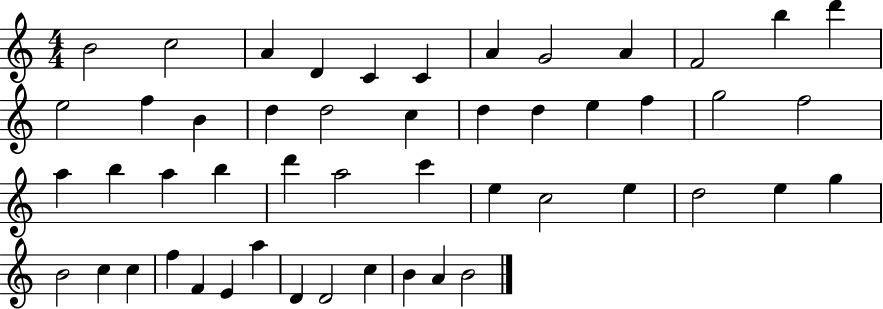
B4/h C5/h A4/q D4/q C4/q C4/q A4/q G4/h A4/q F4/h B5/q D6/q E5/h F5/q B4/q D5/q D5/h C5/q D5/q D5/q E5/q F5/q G5/h F5/h A5/q B5/q A5/q B5/q D6/q A5/h C6/q E5/q C5/h E5/q D5/h E5/q G5/q B4/h C5/q C5/q F5/q F4/q E4/q A5/q D4/q D4/h C5/q B4/q A4/q B4/h